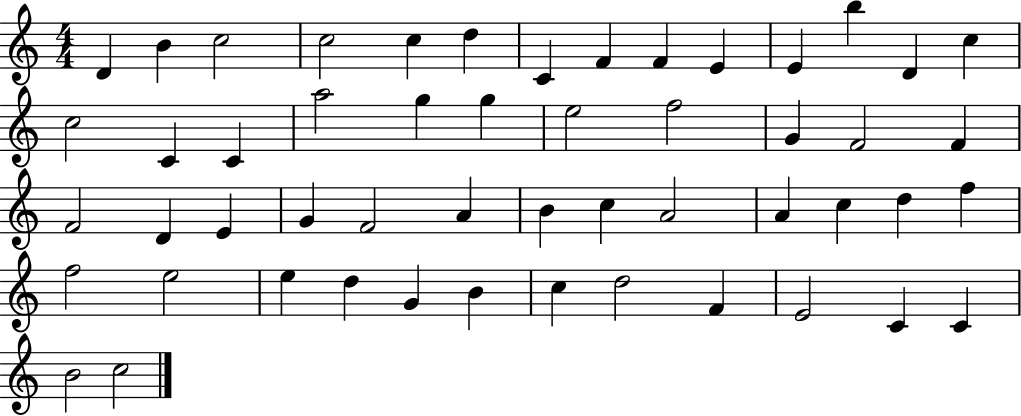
D4/q B4/q C5/h C5/h C5/q D5/q C4/q F4/q F4/q E4/q E4/q B5/q D4/q C5/q C5/h C4/q C4/q A5/h G5/q G5/q E5/h F5/h G4/q F4/h F4/q F4/h D4/q E4/q G4/q F4/h A4/q B4/q C5/q A4/h A4/q C5/q D5/q F5/q F5/h E5/h E5/q D5/q G4/q B4/q C5/q D5/h F4/q E4/h C4/q C4/q B4/h C5/h